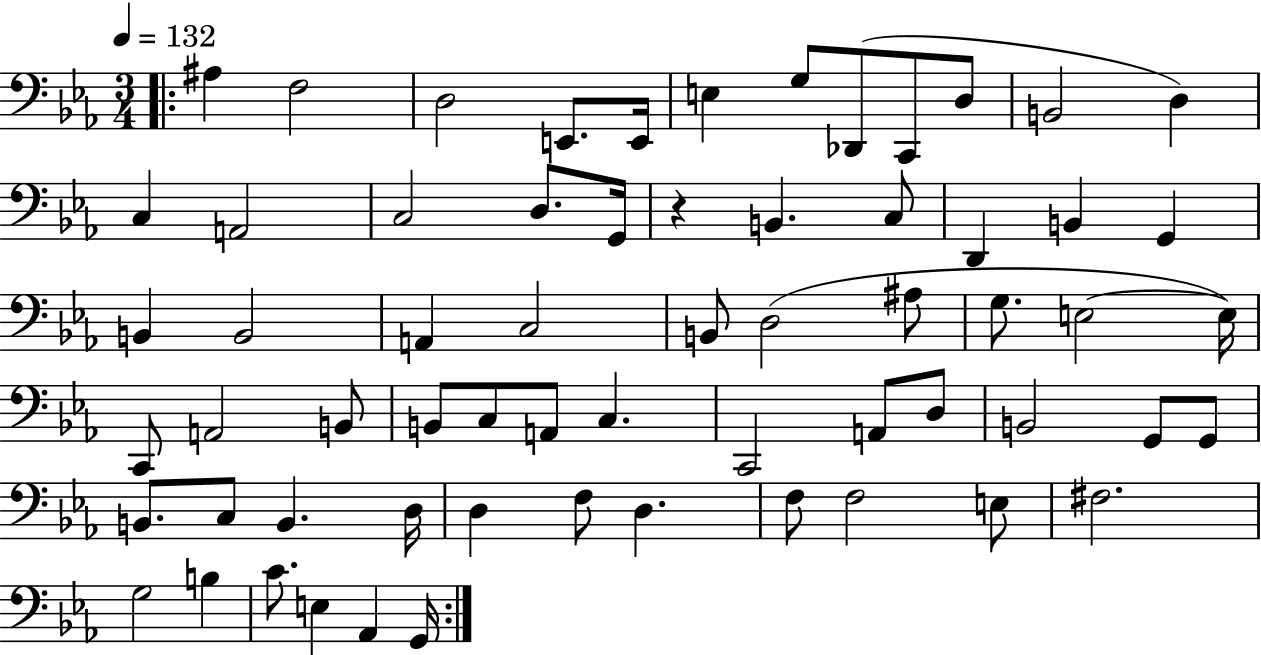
A#3/q F3/h D3/h E2/e. E2/s E3/q G3/e Db2/e C2/e D3/e B2/h D3/q C3/q A2/h C3/h D3/e. G2/s R/q B2/q. C3/e D2/q B2/q G2/q B2/q B2/h A2/q C3/h B2/e D3/h A#3/e G3/e. E3/h E3/s C2/e A2/h B2/e B2/e C3/e A2/e C3/q. C2/h A2/e D3/e B2/h G2/e G2/e B2/e. C3/e B2/q. D3/s D3/q F3/e D3/q. F3/e F3/h E3/e F#3/h. G3/h B3/q C4/e. E3/q Ab2/q G2/s